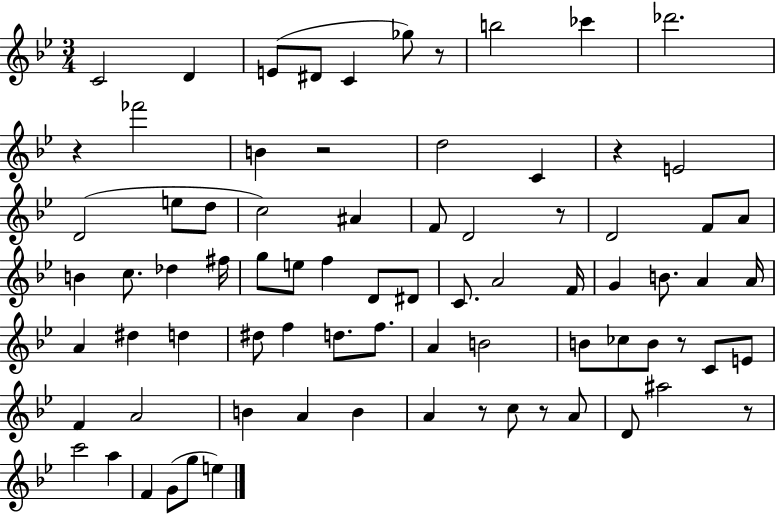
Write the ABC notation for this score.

X:1
T:
M:3/4
L:1/8
K:Bb
C4 D2 | (=E ^D C2 _g) z | =b4 _c'2 | _d'6 |
z2 _f'4 | =B2 z4 | d4 C2 | z2 =E4 |
(D4 =e d | c4) ^A2 | F D4 z | D4 F A |
=B2 c3/2 _d2 ^f/2 | g =e f2 D ^D | C3/2 A4 F/2 | G2 =B3/2 A2 A/2 |
A2 ^d2 =d2 | ^d f2 =d3/2 f3/2 | A2 =B4 | =B _c =B z =C =E |
F2 A4 | =B2 A2 =B2 | A2 z c z A | D ^a4 z |
c'4 a2 | F2 (G g =e2) |]